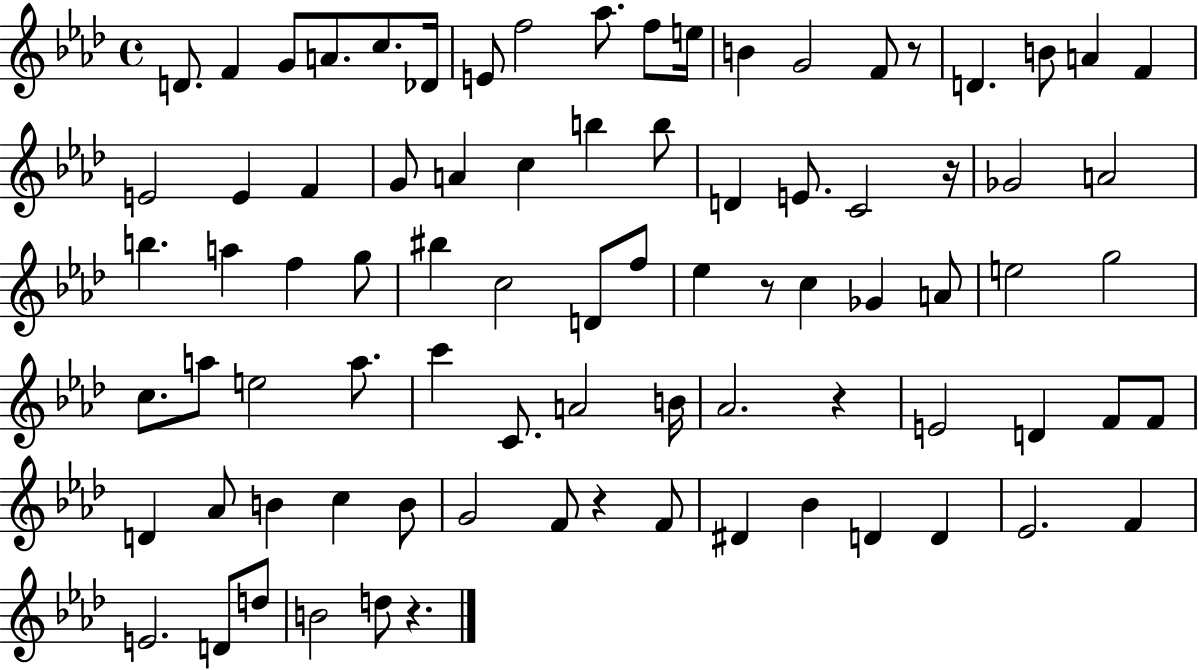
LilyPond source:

{
  \clef treble
  \time 4/4
  \defaultTimeSignature
  \key aes \major
  d'8. f'4 g'8 a'8. c''8. des'16 | e'8 f''2 aes''8. f''8 e''16 | b'4 g'2 f'8 r8 | d'4. b'8 a'4 f'4 | \break e'2 e'4 f'4 | g'8 a'4 c''4 b''4 b''8 | d'4 e'8. c'2 r16 | ges'2 a'2 | \break b''4. a''4 f''4 g''8 | bis''4 c''2 d'8 f''8 | ees''4 r8 c''4 ges'4 a'8 | e''2 g''2 | \break c''8. a''8 e''2 a''8. | c'''4 c'8. a'2 b'16 | aes'2. r4 | e'2 d'4 f'8 f'8 | \break d'4 aes'8 b'4 c''4 b'8 | g'2 f'8 r4 f'8 | dis'4 bes'4 d'4 d'4 | ees'2. f'4 | \break e'2. d'8 d''8 | b'2 d''8 r4. | \bar "|."
}